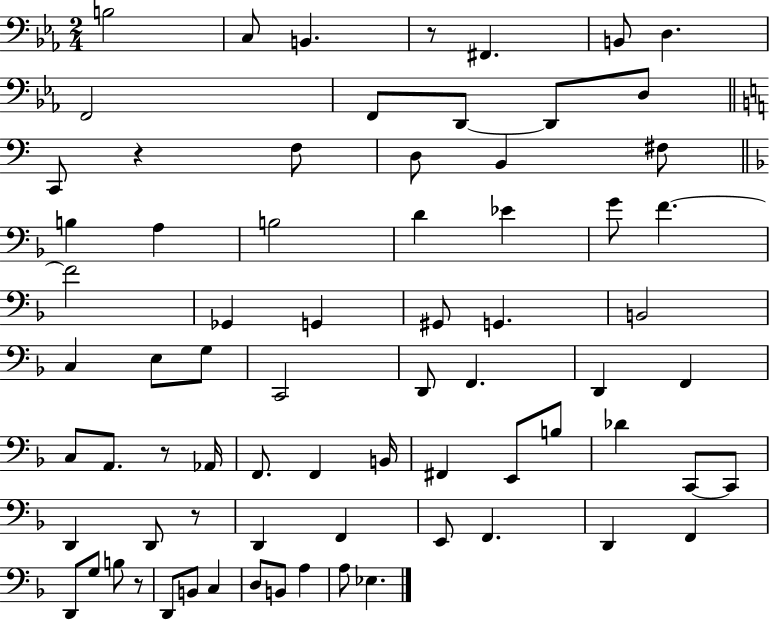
{
  \clef bass
  \numericTimeSignature
  \time 2/4
  \key ees \major
  b2 | c8 b,4. | r8 fis,4. | b,8 d4. | \break f,2 | f,8 d,8~ d,8 d8 | \bar "||" \break \key c \major c,8 r4 f8 | d8 b,4 fis8 | \bar "||" \break \key f \major b4 a4 | b2 | d'4 ees'4 | g'8 f'4.~ | \break f'2 | ges,4 g,4 | gis,8 g,4. | b,2 | \break c4 e8 g8 | c,2 | d,8 f,4. | d,4 f,4 | \break c8 a,8. r8 aes,16 | f,8. f,4 b,16 | fis,4 e,8 b8 | des'4 c,8~ c,8 | \break d,4 d,8 r8 | d,4 f,4 | e,8 f,4. | d,4 f,4 | \break d,8 g8 b8 r8 | d,8 b,8 c4 | d8 b,8 a4 | a8 ees4. | \break \bar "|."
}